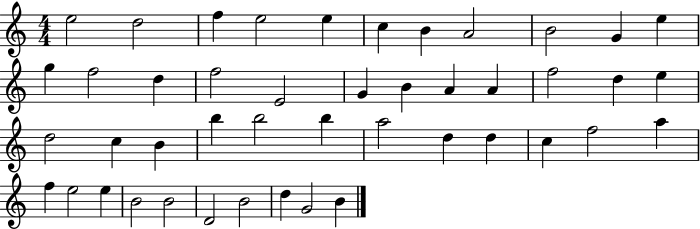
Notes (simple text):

E5/h D5/h F5/q E5/h E5/q C5/q B4/q A4/h B4/h G4/q E5/q G5/q F5/h D5/q F5/h E4/h G4/q B4/q A4/q A4/q F5/h D5/q E5/q D5/h C5/q B4/q B5/q B5/h B5/q A5/h D5/q D5/q C5/q F5/h A5/q F5/q E5/h E5/q B4/h B4/h D4/h B4/h D5/q G4/h B4/q